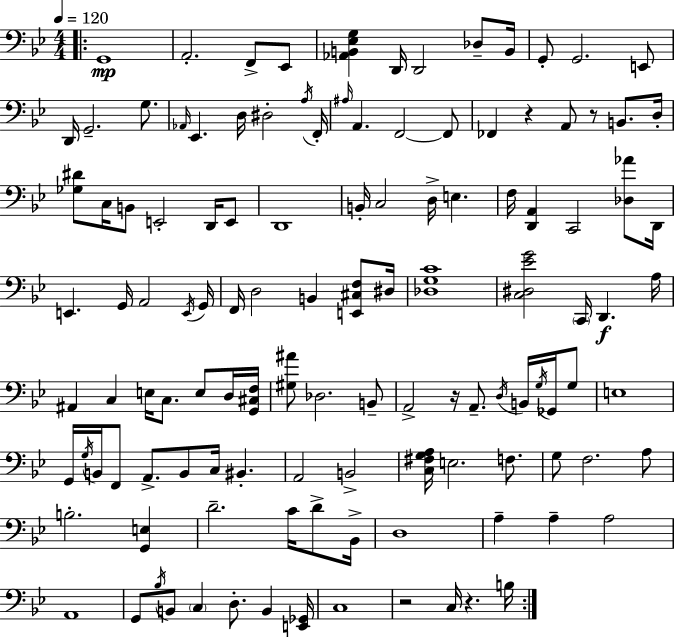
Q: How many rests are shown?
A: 5